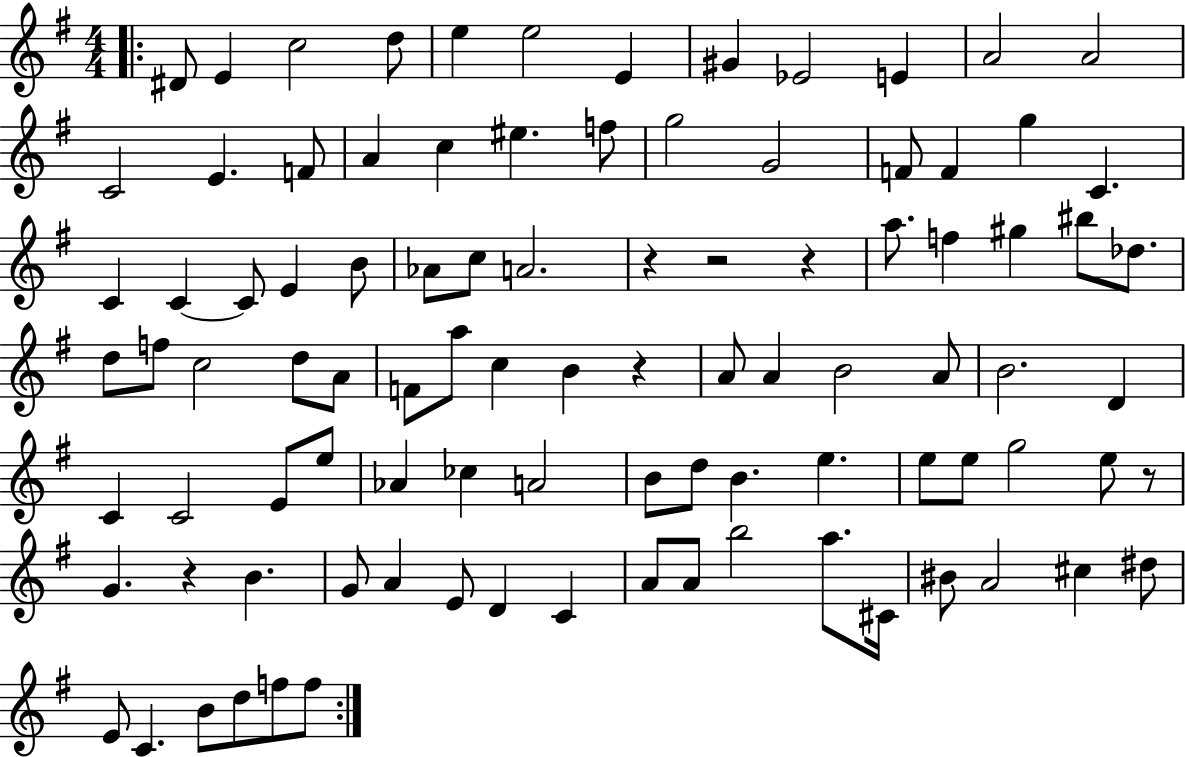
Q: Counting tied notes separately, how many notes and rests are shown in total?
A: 96